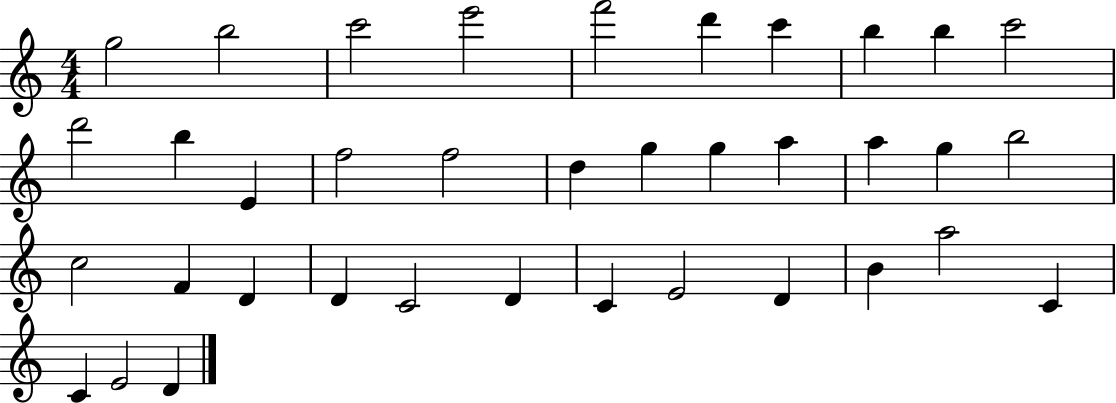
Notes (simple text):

G5/h B5/h C6/h E6/h F6/h D6/q C6/q B5/q B5/q C6/h D6/h B5/q E4/q F5/h F5/h D5/q G5/q G5/q A5/q A5/q G5/q B5/h C5/h F4/q D4/q D4/q C4/h D4/q C4/q E4/h D4/q B4/q A5/h C4/q C4/q E4/h D4/q